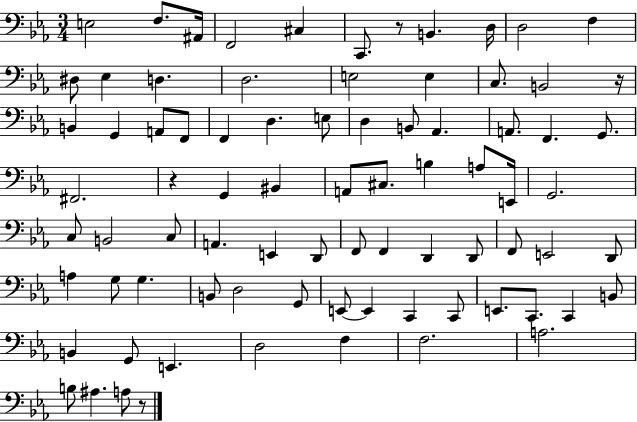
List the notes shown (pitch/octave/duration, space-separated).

E3/h F3/e. A#2/s F2/h C#3/q C2/e. R/e B2/q. D3/s D3/h F3/q D#3/e Eb3/q D3/q. D3/h. E3/h E3/q C3/e. B2/h R/s B2/q G2/q A2/e F2/e F2/q D3/q. E3/e D3/q B2/e Ab2/q. A2/e. F2/q. G2/e. F#2/h. R/q G2/q B#2/q A2/e C#3/e. B3/q A3/e E2/s G2/h. C3/e B2/h C3/e A2/q. E2/q D2/e F2/e F2/q D2/q D2/e F2/e E2/h D2/e A3/q G3/e G3/q. B2/e D3/h G2/e E2/e E2/q C2/q C2/e E2/e. C2/e. C2/q B2/e B2/q G2/e E2/q. D3/h F3/q F3/h. A3/h. B3/e A#3/q. A3/e R/e